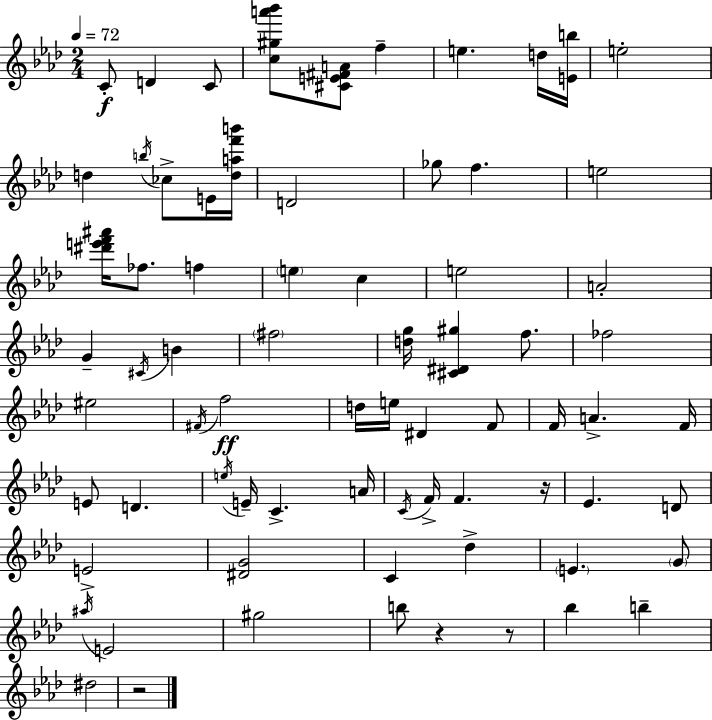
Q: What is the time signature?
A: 2/4